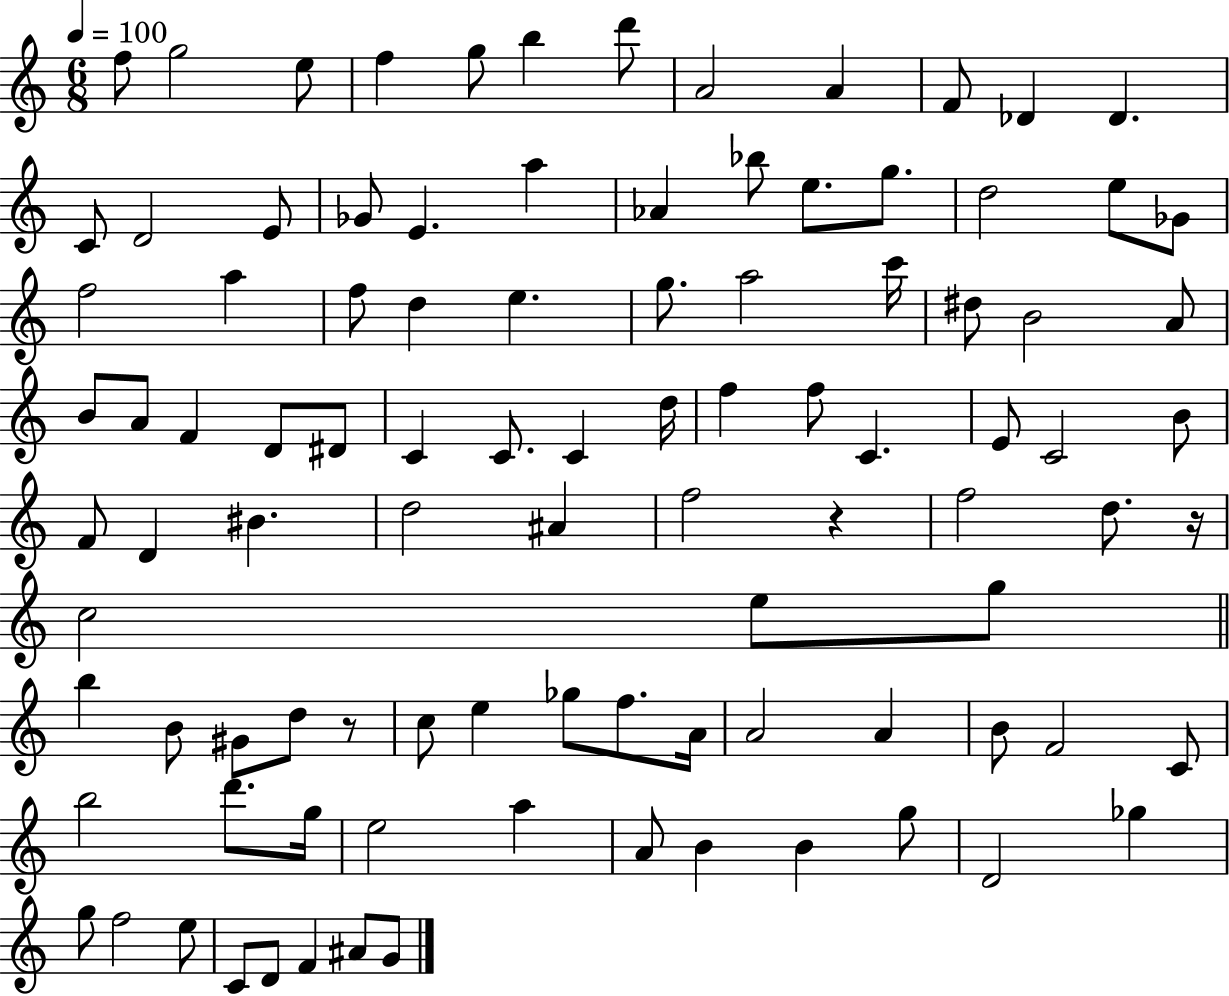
{
  \clef treble
  \numericTimeSignature
  \time 6/8
  \key c \major
  \tempo 4 = 100
  f''8 g''2 e''8 | f''4 g''8 b''4 d'''8 | a'2 a'4 | f'8 des'4 des'4. | \break c'8 d'2 e'8 | ges'8 e'4. a''4 | aes'4 bes''8 e''8. g''8. | d''2 e''8 ges'8 | \break f''2 a''4 | f''8 d''4 e''4. | g''8. a''2 c'''16 | dis''8 b'2 a'8 | \break b'8 a'8 f'4 d'8 dis'8 | c'4 c'8. c'4 d''16 | f''4 f''8 c'4. | e'8 c'2 b'8 | \break f'8 d'4 bis'4. | d''2 ais'4 | f''2 r4 | f''2 d''8. r16 | \break c''2 e''8 g''8 | \bar "||" \break \key a \minor b''4 b'8 gis'8 d''8 r8 | c''8 e''4 ges''8 f''8. a'16 | a'2 a'4 | b'8 f'2 c'8 | \break b''2 d'''8. g''16 | e''2 a''4 | a'8 b'4 b'4 g''8 | d'2 ges''4 | \break g''8 f''2 e''8 | c'8 d'8 f'4 ais'8 g'8 | \bar "|."
}